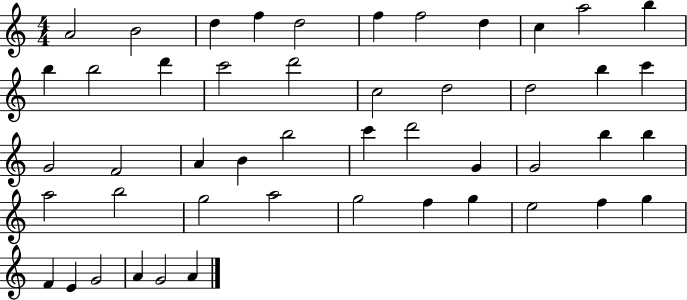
A4/h B4/h D5/q F5/q D5/h F5/q F5/h D5/q C5/q A5/h B5/q B5/q B5/h D6/q C6/h D6/h C5/h D5/h D5/h B5/q C6/q G4/h F4/h A4/q B4/q B5/h C6/q D6/h G4/q G4/h B5/q B5/q A5/h B5/h G5/h A5/h G5/h F5/q G5/q E5/h F5/q G5/q F4/q E4/q G4/h A4/q G4/h A4/q